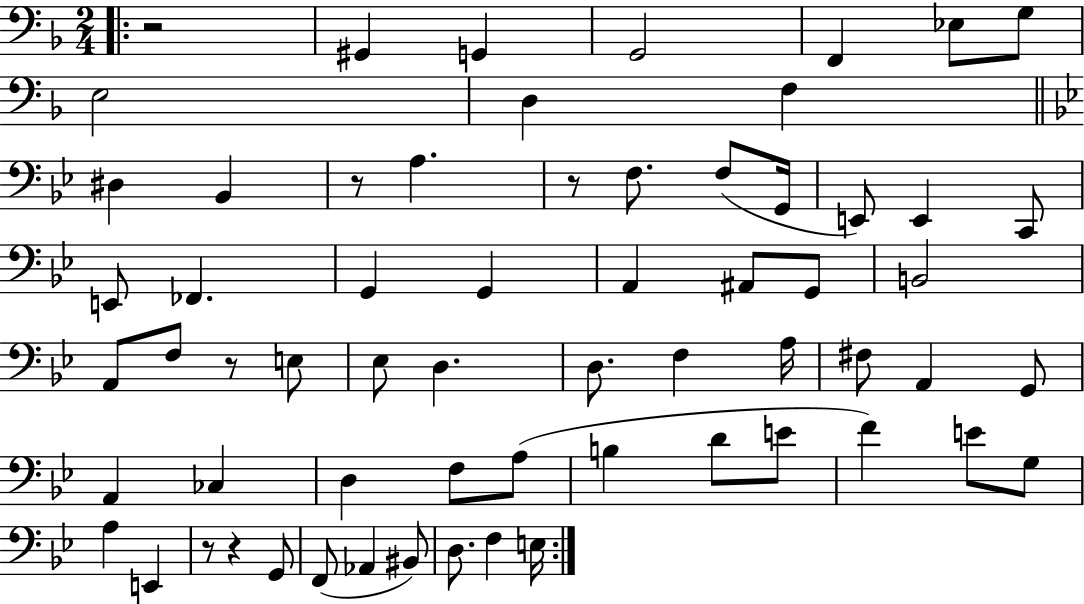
X:1
T:
M:2/4
L:1/8
K:F clef=bass
|: z4 | ^G,,2 =G,,2 | G,,4 | F,,2 _E, G, |
E,4 | D,2 F,2 ||
K:Bb clef=bass
^D,2 B,,2 | z A,3 | z F,3/2 (F, G,,/2 | =E,,) =E,,2 C,, |
=E,, _F,,3 | G,,2 G,,2 | A,,2 ^A,, G,, | =B,,4 |
A,, F, z =E, | E, D,3 | D,3/2 F,2 A,/2 | ^F, A,,2 G,, |
A,,2 _C,2 | D,2 F, (A, | =B,2 D =E | F2) =E G, |
A,2 =E,,2 | z z2 G,, | (F,, _A,,2 ^B,,) | D,3/2 F,2 =E,/2 :|